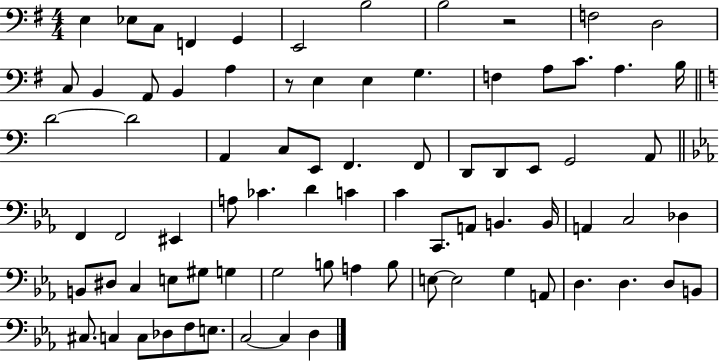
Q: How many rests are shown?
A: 2